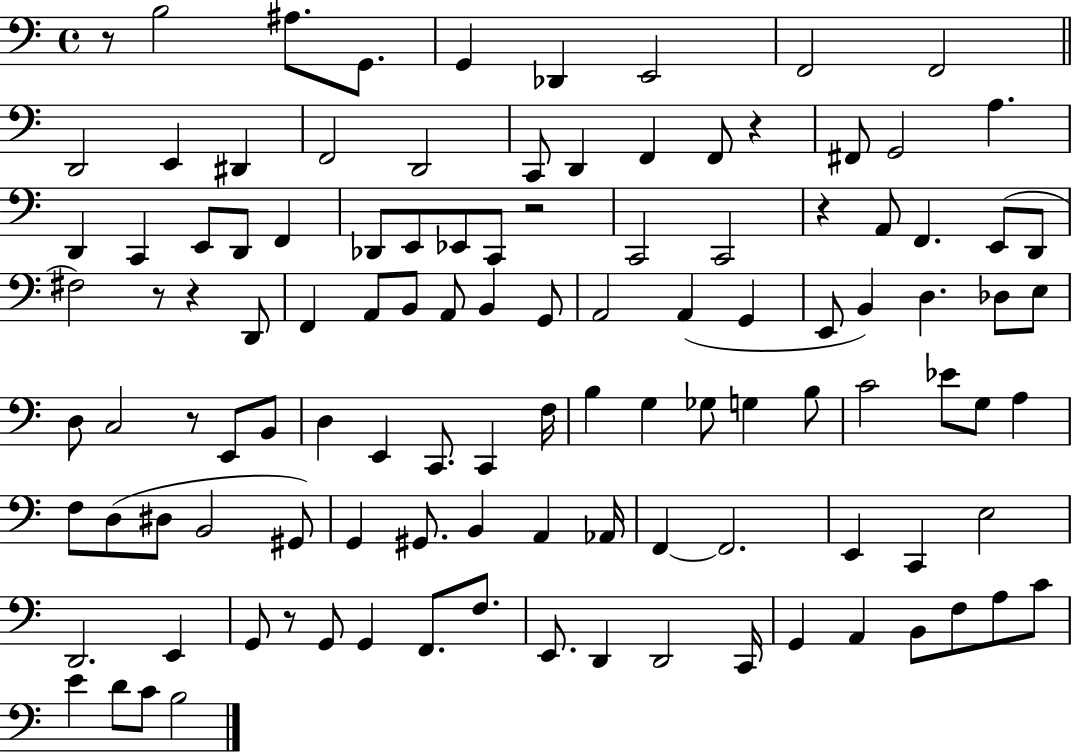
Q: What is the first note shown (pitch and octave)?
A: B3